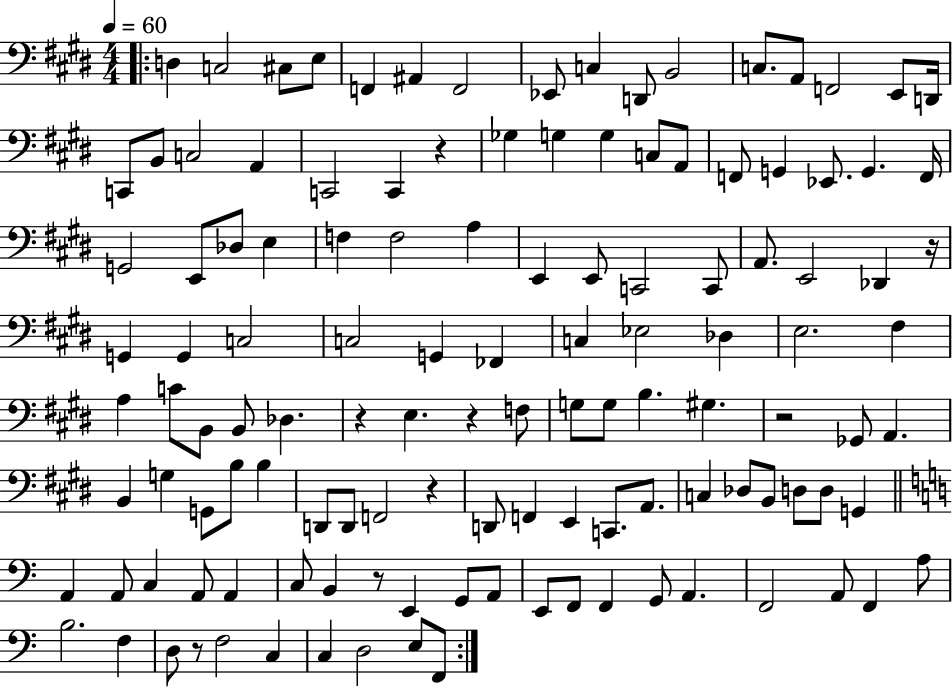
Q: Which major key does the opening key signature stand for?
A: E major